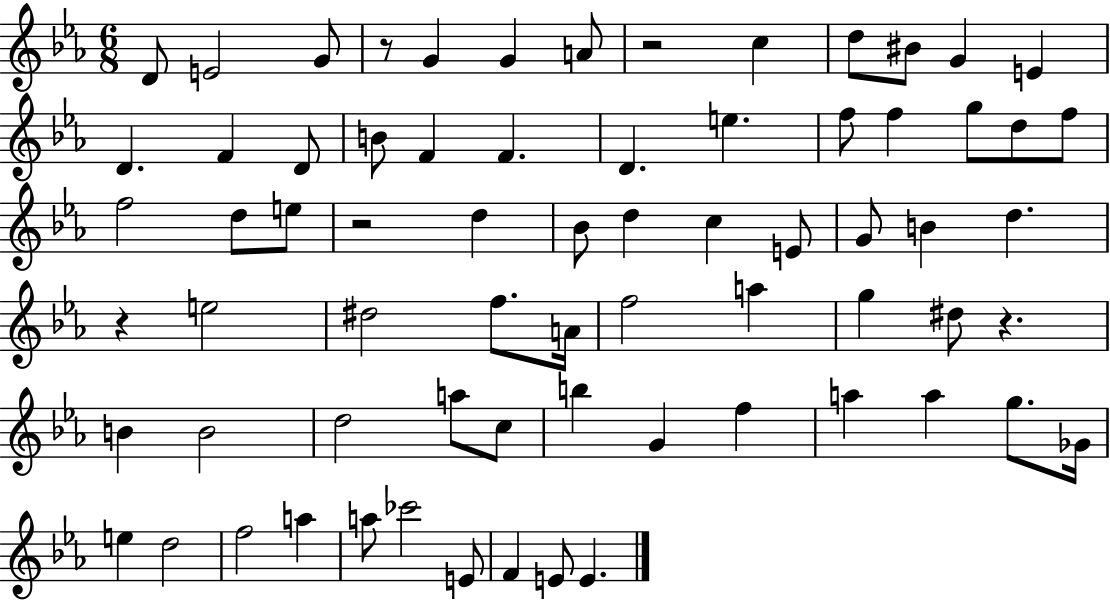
{
  \clef treble
  \numericTimeSignature
  \time 6/8
  \key ees \major
  d'8 e'2 g'8 | r8 g'4 g'4 a'8 | r2 c''4 | d''8 bis'8 g'4 e'4 | \break d'4. f'4 d'8 | b'8 f'4 f'4. | d'4. e''4. | f''8 f''4 g''8 d''8 f''8 | \break f''2 d''8 e''8 | r2 d''4 | bes'8 d''4 c''4 e'8 | g'8 b'4 d''4. | \break r4 e''2 | dis''2 f''8. a'16 | f''2 a''4 | g''4 dis''8 r4. | \break b'4 b'2 | d''2 a''8 c''8 | b''4 g'4 f''4 | a''4 a''4 g''8. ges'16 | \break e''4 d''2 | f''2 a''4 | a''8 ces'''2 e'8 | f'4 e'8 e'4. | \break \bar "|."
}